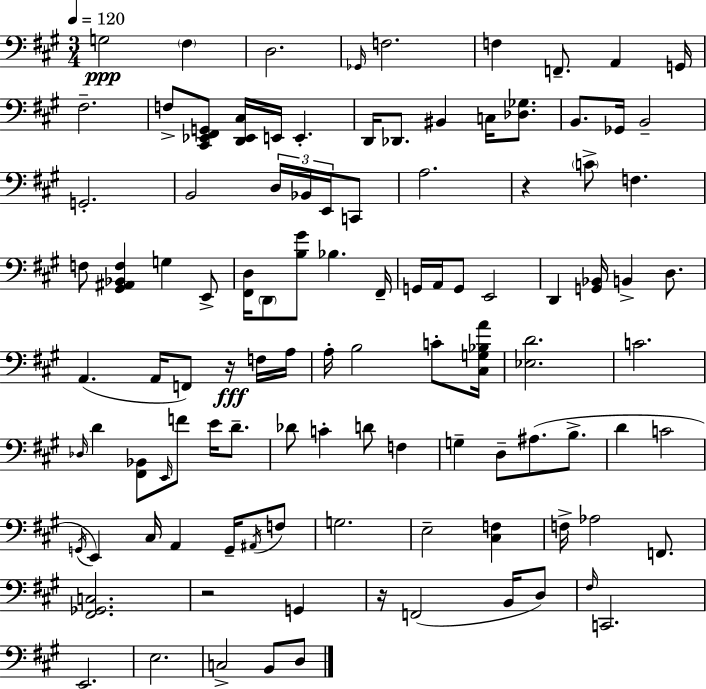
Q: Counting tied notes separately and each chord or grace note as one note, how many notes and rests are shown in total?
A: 106